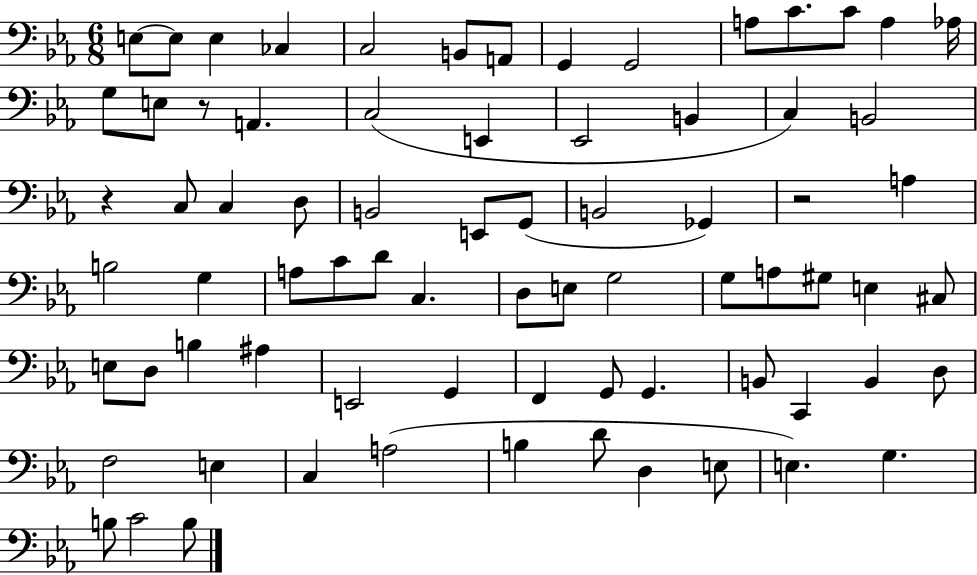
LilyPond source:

{
  \clef bass
  \numericTimeSignature
  \time 6/8
  \key ees \major
  e8~ e8 e4 ces4 | c2 b,8 a,8 | g,4 g,2 | a8 c'8. c'8 a4 aes16 | \break g8 e8 r8 a,4. | c2( e,4 | ees,2 b,4 | c4) b,2 | \break r4 c8 c4 d8 | b,2 e,8 g,8( | b,2 ges,4) | r2 a4 | \break b2 g4 | a8 c'8 d'8 c4. | d8 e8 g2 | g8 a8 gis8 e4 cis8 | \break e8 d8 b4 ais4 | e,2 g,4 | f,4 g,8 g,4. | b,8 c,4 b,4 d8 | \break f2 e4 | c4 a2( | b4 d'8 d4 e8 | e4.) g4. | \break b8 c'2 b8 | \bar "|."
}